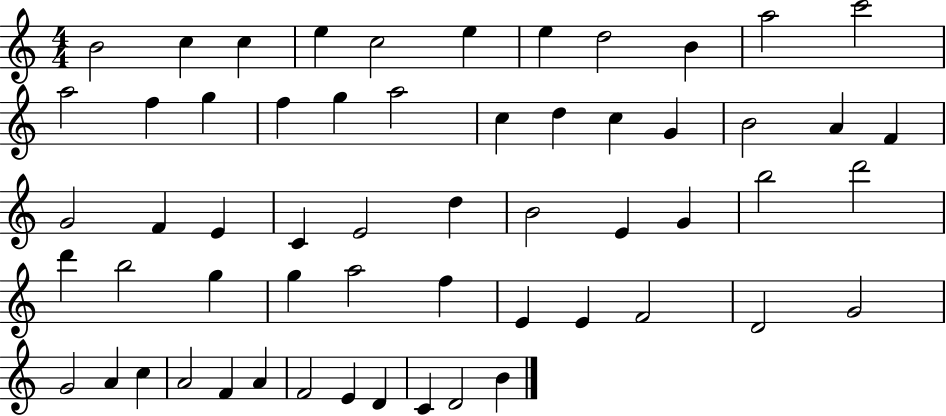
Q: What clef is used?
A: treble